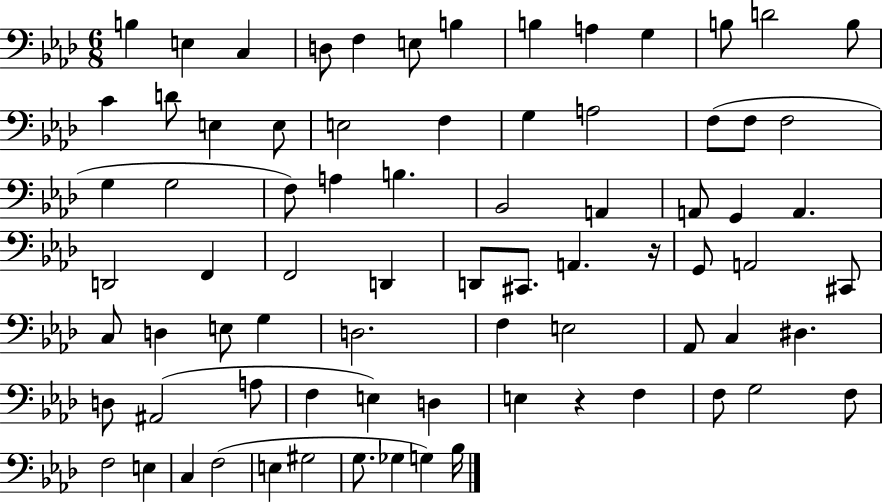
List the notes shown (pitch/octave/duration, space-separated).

B3/q E3/q C3/q D3/e F3/q E3/e B3/q B3/q A3/q G3/q B3/e D4/h B3/e C4/q D4/e E3/q E3/e E3/h F3/q G3/q A3/h F3/e F3/e F3/h G3/q G3/h F3/e A3/q B3/q. Bb2/h A2/q A2/e G2/q A2/q. D2/h F2/q F2/h D2/q D2/e C#2/e. A2/q. R/s G2/e A2/h C#2/e C3/e D3/q E3/e G3/q D3/h. F3/q E3/h Ab2/e C3/q D#3/q. D3/e A#2/h A3/e F3/q E3/q D3/q E3/q R/q F3/q F3/e G3/h F3/e F3/h E3/q C3/q F3/h E3/q G#3/h G3/e. Gb3/q G3/q Bb3/s